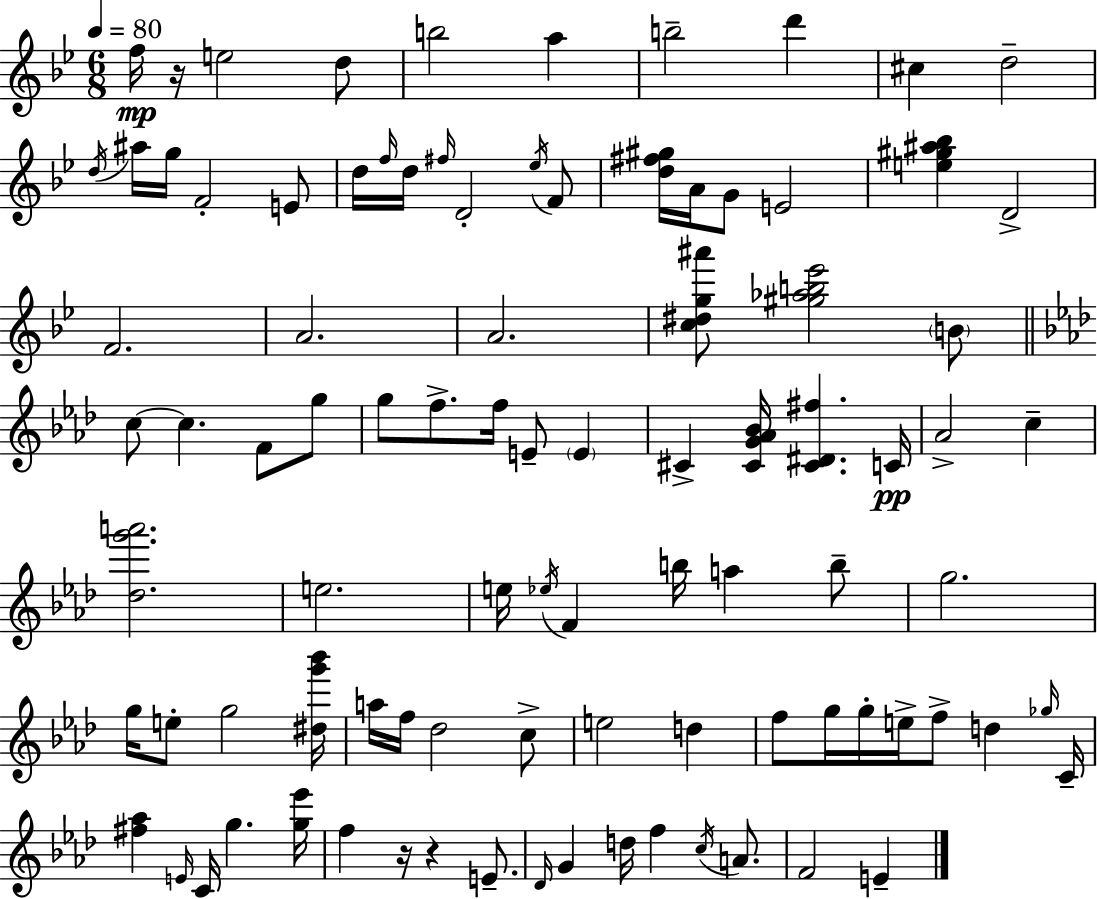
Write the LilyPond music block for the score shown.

{
  \clef treble
  \numericTimeSignature
  \time 6/8
  \key g \minor
  \tempo 4 = 80
  f''16\mp r16 e''2 d''8 | b''2 a''4 | b''2-- d'''4 | cis''4 d''2-- | \break \acciaccatura { d''16 } ais''16 g''16 f'2-. e'8 | d''16 \grace { f''16 } d''16 \grace { fis''16 } d'2-. \acciaccatura { ees''16 } f'8 | <d'' fis'' gis''>16 a'16 g'8 e'2 | <e'' gis'' ais'' bes''>4 d'2-> | \break f'2. | a'2. | a'2. | <c'' dis'' g'' ais'''>8 <gis'' aes'' b'' ees'''>2 \parenthesize b'8 | \break \bar "||" \break \key aes \major c''8~ c''4. f'8 g''8 | g''8 f''8.-> f''16 e'8-- \parenthesize e'4 | cis'4-> <cis' g' aes' bes'>16 <cis' dis' fis''>4. c'16\pp | aes'2-> c''4-- | \break <des'' g''' a'''>2. | e''2. | e''16 \acciaccatura { ees''16 } f'4 b''16 a''4 b''8-- | g''2. | \break g''16 e''8-. g''2 <dis'' g''' bes'''>16 | a''16 f''16 des''2 c''8-> | e''2 d''4 | f''8 g''16 g''16-. e''16-> f''8-> d''4 \grace { ges''16 } c'16-- | \break <fis'' aes''>4 \grace { e'16 } c'16 g''4. <g'' ees'''>16 | f''4 r16 r4 e'8.-- | \grace { des'16 } g'4 d''16 f''4 \acciaccatura { c''16 } a'8. | f'2 e'4-- | \break \bar "|."
}